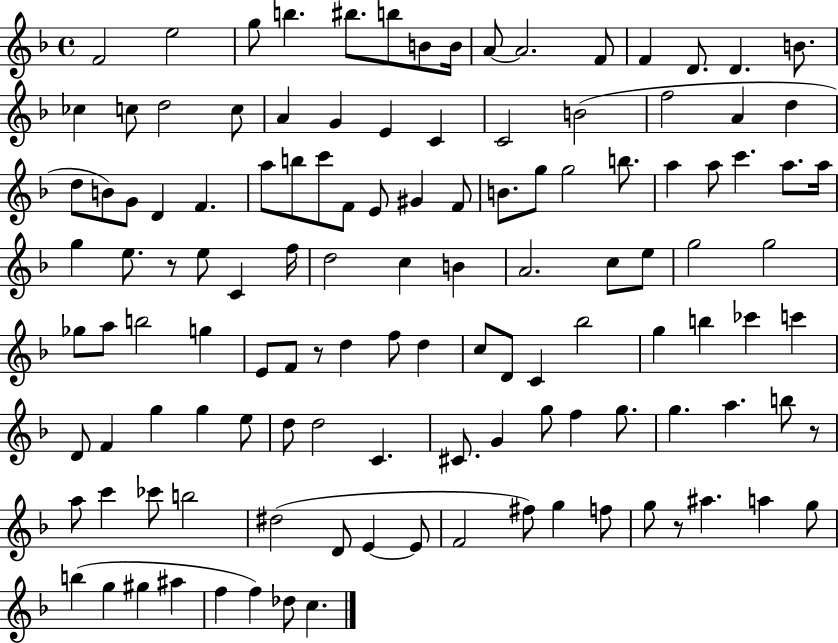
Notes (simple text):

F4/h E5/h G5/e B5/q. B#5/e. B5/e B4/e B4/s A4/e A4/h. F4/e F4/q D4/e. D4/q. B4/e. Cb5/q C5/e D5/h C5/e A4/q G4/q E4/q C4/q C4/h B4/h F5/h A4/q D5/q D5/e B4/e G4/e D4/q F4/q. A5/e B5/e C6/e F4/e E4/e G#4/q F4/e B4/e. G5/e G5/h B5/e. A5/q A5/e C6/q. A5/e. A5/s G5/q E5/e. R/e E5/e C4/q F5/s D5/h C5/q B4/q A4/h. C5/e E5/e G5/h G5/h Gb5/e A5/e B5/h G5/q E4/e F4/e R/e D5/q F5/e D5/q C5/e D4/e C4/q Bb5/h G5/q B5/q Cb6/q C6/q D4/e F4/q G5/q G5/q E5/e D5/e D5/h C4/q. C#4/e. G4/q G5/e F5/q G5/e. G5/q. A5/q. B5/e R/e A5/e C6/q Cb6/e B5/h D#5/h D4/e E4/q E4/e F4/h F#5/e G5/q F5/e G5/e R/e A#5/q. A5/q G5/e B5/q G5/q G#5/q A#5/q F5/q F5/q Db5/e C5/q.